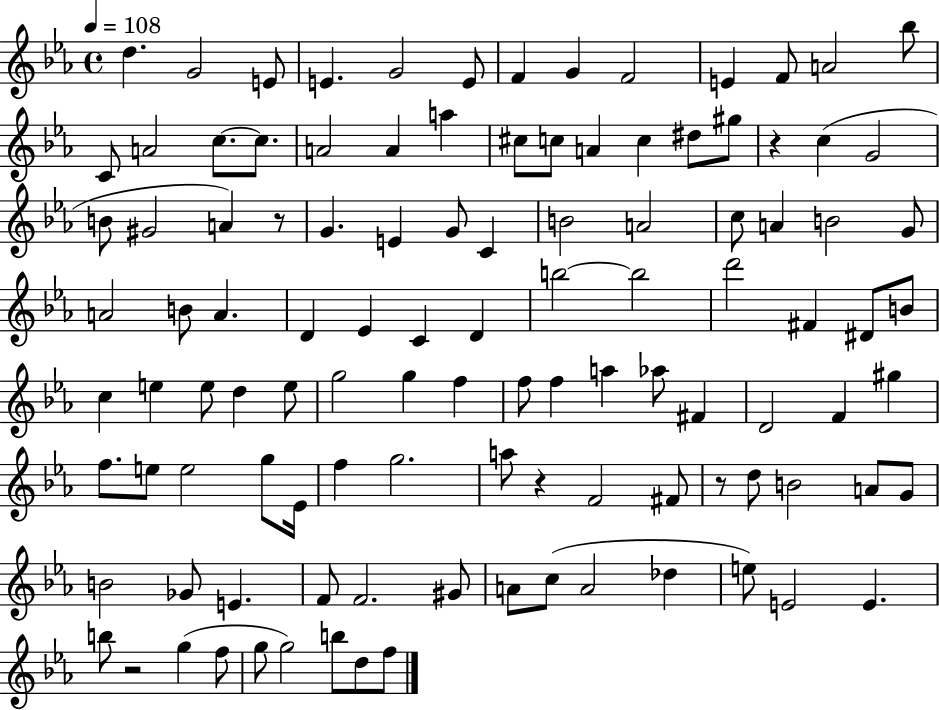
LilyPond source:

{
  \clef treble
  \time 4/4
  \defaultTimeSignature
  \key ees \major
  \tempo 4 = 108
  d''4. g'2 e'8 | e'4. g'2 e'8 | f'4 g'4 f'2 | e'4 f'8 a'2 bes''8 | \break c'8 a'2 c''8.~ c''8. | a'2 a'4 a''4 | cis''8 c''8 a'4 c''4 dis''8 gis''8 | r4 c''4( g'2 | \break b'8 gis'2 a'4) r8 | g'4. e'4 g'8 c'4 | b'2 a'2 | c''8 a'4 b'2 g'8 | \break a'2 b'8 a'4. | d'4 ees'4 c'4 d'4 | b''2~ b''2 | d'''2 fis'4 dis'8 b'8 | \break c''4 e''4 e''8 d''4 e''8 | g''2 g''4 f''4 | f''8 f''4 a''4 aes''8 fis'4 | d'2 f'4 gis''4 | \break f''8. e''8 e''2 g''8 ees'16 | f''4 g''2. | a''8 r4 f'2 fis'8 | r8 d''8 b'2 a'8 g'8 | \break b'2 ges'8 e'4. | f'8 f'2. gis'8 | a'8 c''8( a'2 des''4 | e''8) e'2 e'4. | \break b''8 r2 g''4( f''8 | g''8 g''2) b''8 d''8 f''8 | \bar "|."
}